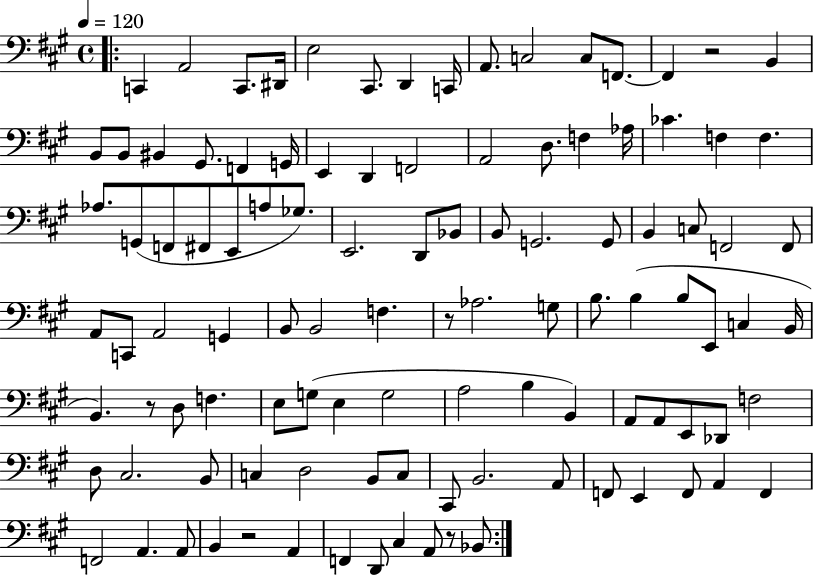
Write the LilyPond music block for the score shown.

{
  \clef bass
  \time 4/4
  \defaultTimeSignature
  \key a \major
  \tempo 4 = 120
  \repeat volta 2 { \bar ".|:" c,4 a,2 c,8. dis,16 | e2 cis,8. d,4 c,16 | a,8. c2 c8 f,8.~ | f,4 r2 b,4 | \break b,8 b,8 bis,4 gis,8. f,4 g,16 | e,4 d,4 f,2 | a,2 d8. f4 aes16 | ces'4. f4 f4. | \break aes8. g,8( f,8 fis,8 e,8 a8 ges8.) | e,2. d,8 bes,8 | b,8 g,2. g,8 | b,4 c8 f,2 f,8 | \break a,8 c,8 a,2 g,4 | b,8 b,2 f4. | r8 aes2. g8 | b8. b4( b8 e,8 c4 b,16 | \break b,4.) r8 d8 f4. | e8 g8( e4 g2 | a2 b4 b,4) | a,8 a,8 e,8 des,8 f2 | \break d8 cis2. b,8 | c4 d2 b,8 c8 | cis,8 b,2. a,8 | f,8 e,4 f,8 a,4 f,4 | \break f,2 a,4. a,8 | b,4 r2 a,4 | f,4 d,8 cis4 a,8 r8 bes,8 | }
}